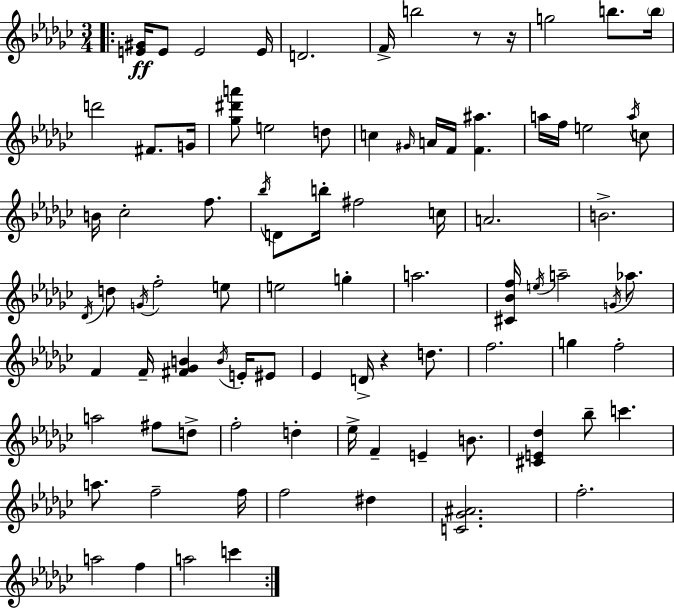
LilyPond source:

{
  \clef treble
  \numericTimeSignature
  \time 3/4
  \key ees \minor
  \repeat volta 2 { \bar ".|:" <e' gis'>16\ff e'8 e'2 e'16 | d'2. | f'16-> b''2 r8 r16 | g''2 b''8. \parenthesize b''16 | \break d'''2 fis'8. g'16 | <ges'' dis''' a'''>8 e''2 d''8 | c''4 \grace { gis'16 } a'16 f'16 <f' ais''>4. | a''16 f''16 e''2 \acciaccatura { a''16 } c''8 | \break b'16 ces''2-. f''8. | \acciaccatura { bes''16 } d'8 b''16-. fis''2 c''16 | a'2. | b'2.-> | \break \acciaccatura { des'16 } d''8 \acciaccatura { g'16 } f''2-. e''8 | e''2 g''4-. | a''2. | <cis' bes' f''>16 \acciaccatura { e''16 } a''2-- \acciaccatura { g'16 } aes''8. | \break f'4 f'16-- <fis' ges' b'>4 \acciaccatura { b'16 } e'16-. eis'8 | ees'4 d'16-> r4 d''8. | f''2. | g''4 f''2-. | \break a''2 fis''8 d''8-> | f''2-. d''4-. | ees''16-> f'4-- e'4-- b'8. | <cis' e' des''>4 bes''8-- c'''4. | \break a''8. f''2-- f''16 | f''2 dis''4 | <c' ges' ais'>2. | f''2.-. | \break a''2 f''4 | a''2 c'''4 | }
}